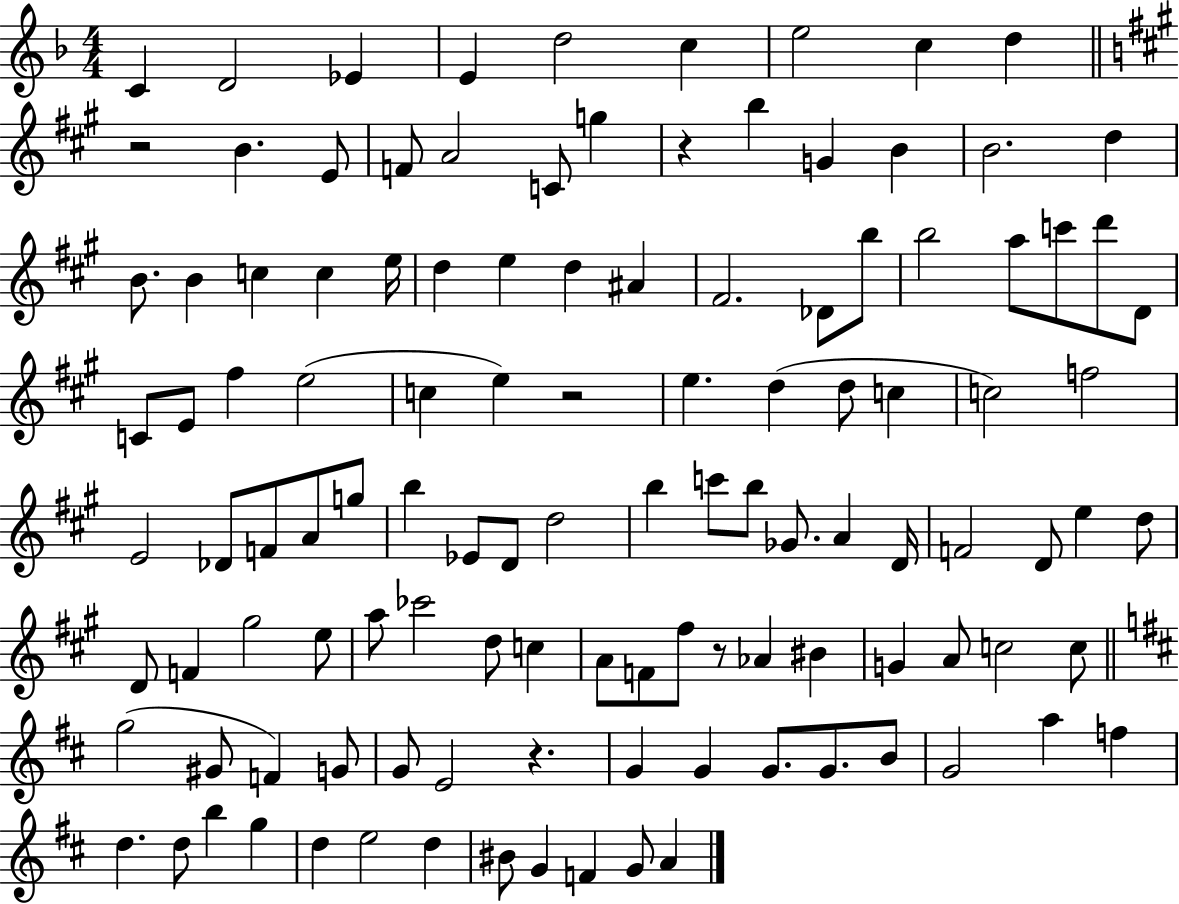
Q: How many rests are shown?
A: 5